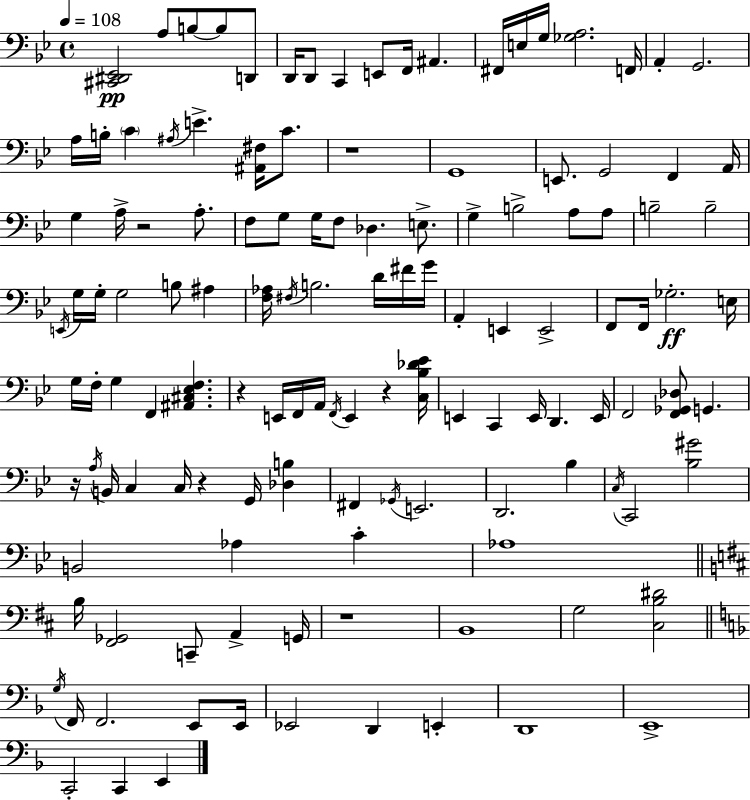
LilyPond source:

{
  \clef bass
  \time 4/4
  \defaultTimeSignature
  \key bes \major
  \tempo 4 = 108
  <cis, dis, ees,>2\pp a8 b8~ b8 d,8 | d,16 d,8 c,4 e,8 f,16 ais,4. | fis,16 e16 g16 <ges a>2. f,16 | a,4-. g,2. | \break a16 b16-. \parenthesize c'4 \acciaccatura { ais16 } e'4.-> <ais, fis>16 c'8. | r1 | g,1 | e,8. g,2 f,4 a,16 | \break g4 a16-> r2 a8.-. | f8 g8 g16 f8 des4. e8.-> | g4-> b2-> a8 a8 | b2-- b2-- | \break \acciaccatura { e,16 } g16 g16-. g2 b8 ais4 | <f aes>16 \acciaccatura { fis16 } b2. d'16 fis'16 g'16 | a,4-. e,4 e,2-> | f,8 f,16 ges2.-.\ff e16 | \break g16 f16-. g4 f,4 <ais, cis ees f>4. | r4 e,16 f,16 a,16 \acciaccatura { f,16 } e,4 r4 <c bes des' ees'>16 | e,4 c,4 e,16 d,4. e,16 | f,2 <f, ges, des>8 g,4. | \break r16 \acciaccatura { a16 } b,16 c4 c16 r4 g,16 <des b>4 | fis,4 \acciaccatura { ges,16 } e,2. | d,2. bes4 | \acciaccatura { c16 } c,2 <bes gis'>2 | \break b,2 aes4 c'4-. | aes1 | \bar "||" \break \key d \major b16 <fis, ges,>2 c,8-- a,4-> g,16 | r1 | b,1 | g2 <cis b dis'>2 | \break \bar "||" \break \key f \major \acciaccatura { g16 } f,16 f,2. e,8 e,16 | ees,2 d,4 e,4-. | d,1 | e,1-> | \break c,2-. c,4 e,4 | \bar "|."
}